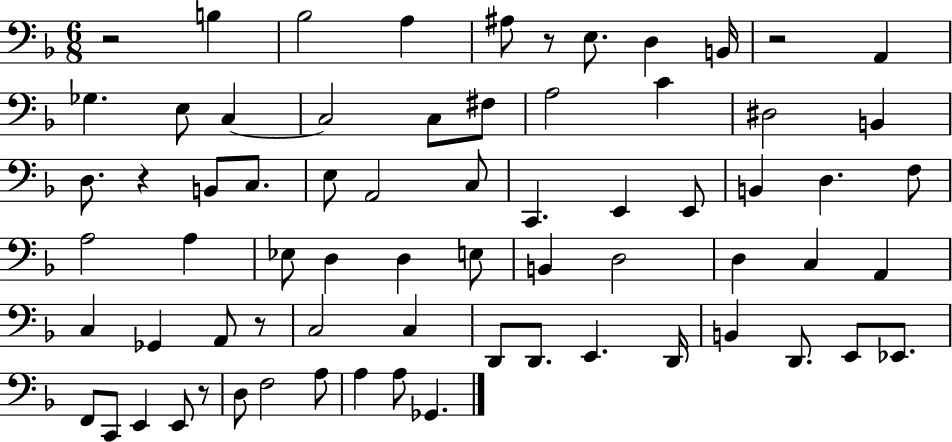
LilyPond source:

{
  \clef bass
  \numericTimeSignature
  \time 6/8
  \key f \major
  r2 b4 | bes2 a4 | ais8 r8 e8. d4 b,16 | r2 a,4 | \break ges4. e8 c4~ | c2 c8 fis8 | a2 c'4 | dis2 b,4 | \break d8. r4 b,8 c8. | e8 a,2 c8 | c,4. e,4 e,8 | b,4 d4. f8 | \break a2 a4 | ees8 d4 d4 e8 | b,4 d2 | d4 c4 a,4 | \break c4 ges,4 a,8 r8 | c2 c4 | d,8 d,8. e,4. d,16 | b,4 d,8. e,8 ees,8. | \break f,8 c,8 e,4 e,8 r8 | d8 f2 a8 | a4 a8 ges,4. | \bar "|."
}